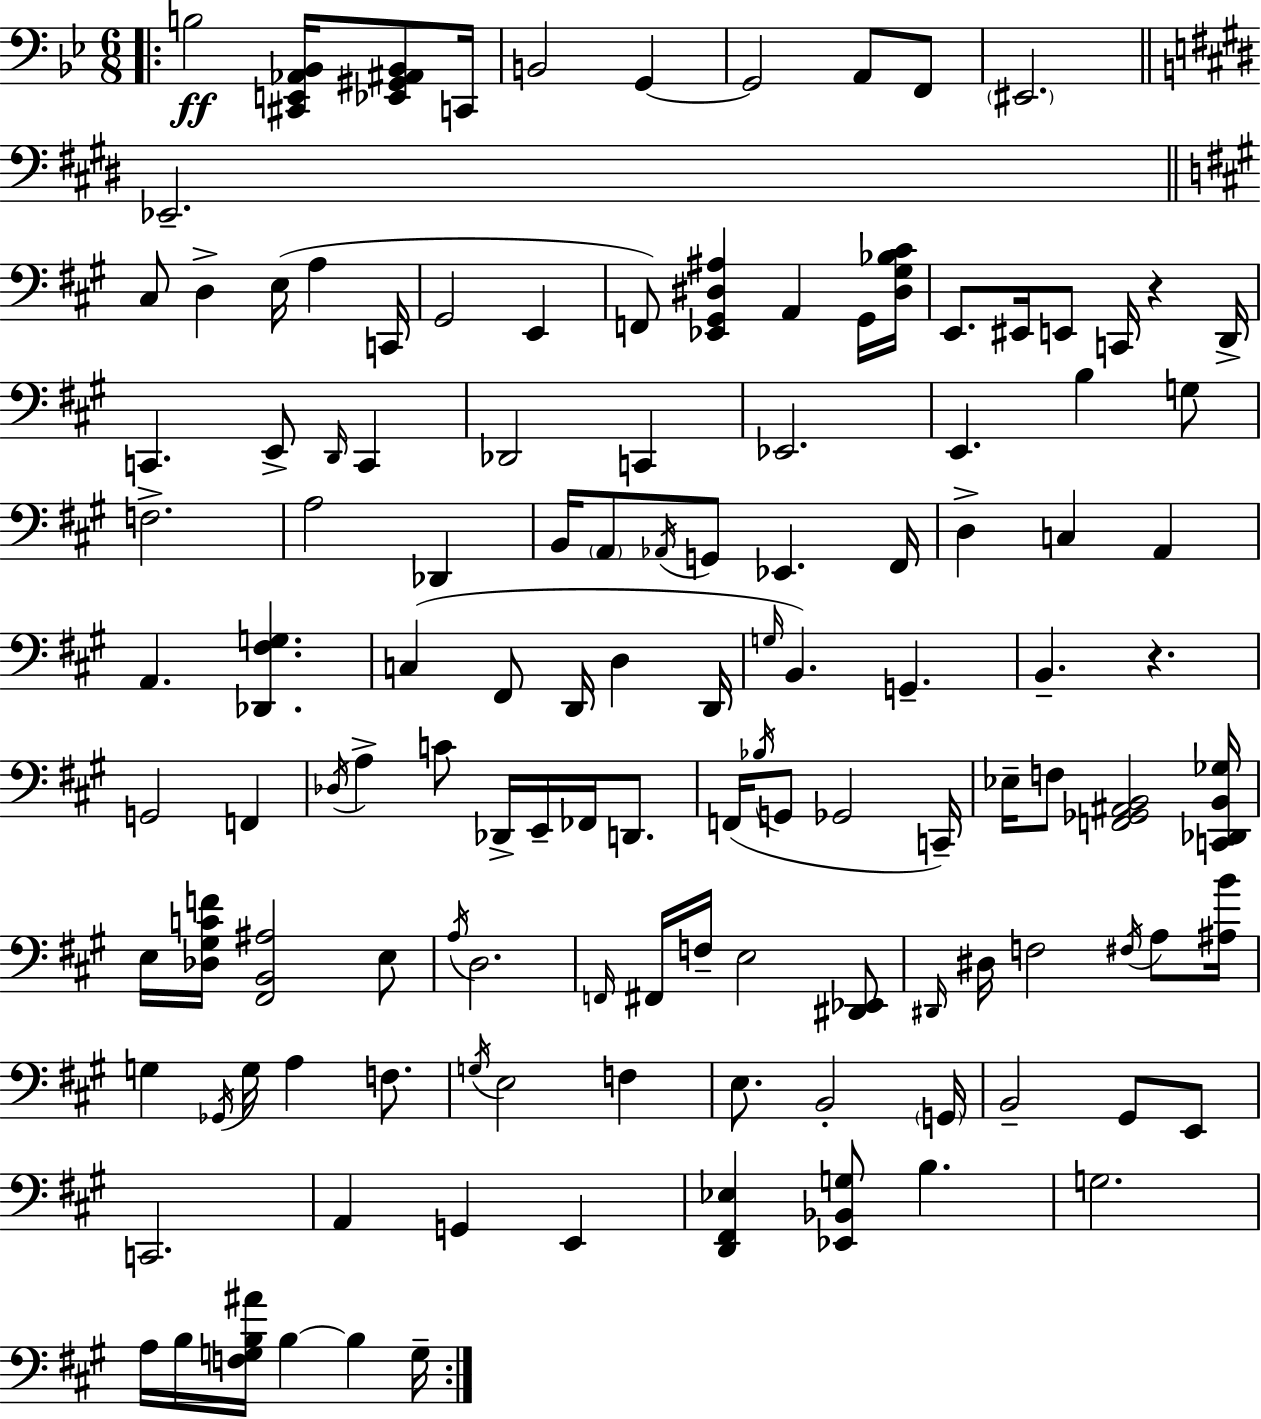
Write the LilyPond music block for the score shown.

{
  \clef bass
  \numericTimeSignature
  \time 6/8
  \key bes \major
  \repeat volta 2 { \bar ".|:" b2\ff <cis, e, aes, bes,>16 <ees, gis, ais, bes,>8 c,16 | b,2 g,4~ | g,2 a,8 f,8 | \parenthesize eis,2. | \break \bar "||" \break \key e \major ees,2.-- | \bar "||" \break \key a \major cis8 d4-> e16( a4 c,16 | gis,2 e,4 | f,8) <ees, gis, dis ais>4 a,4 gis,16 <dis gis bes cis'>16 | e,8. eis,16 e,8 c,16 r4 d,16-> | \break c,4. e,8-> \grace { d,16 } c,4 | des,2 c,4 | ees,2. | e,4. b4 g8 | \break f2.-> | a2 des,4 | b,16 \parenthesize a,8 \acciaccatura { aes,16 } g,8 ees,4. fis,16 | d4-> c4 a,4 | \break a,4. <des, fis g>4. | c4( fis,8 d,16 d4 d,16 | \grace { g16 }) b,4. g,4.-- | b,4.-- r4. | \break g,2 f,4 | \acciaccatura { des16 } a4-> c'8 des,16-> e,16-- fes,16 d,8. | f,16( \acciaccatura { bes16 } g,8 ges,2 c,16--) | ees16-- f8 <f, ges, ais, b,>2 <c, des, b, ges>16 | \break e16 <des gis c' f'>16 <fis, b, ais>2 e8 | \acciaccatura { a16 } d2. | \grace { f,16 } fis,16 f16-- e2 <dis, ees,>8 | \grace { dis,16 } dis16 f2 \acciaccatura { fis16 } a8 <ais b'>16 | \break g4 \acciaccatura { ges,16 } g16 a4 f8. | \acciaccatura { g16 } e2 f4 | e8. b,2-. \parenthesize g,16 | b,2-- gis,8 e,8 | \break c,2. | a,4 g,4 e,4 | <d, fis, ees>4 <ees, bes, g>8 b4. | g2. | \break a16 b16 <f g b ais'>16 b4~ b4 g16-- | }
}